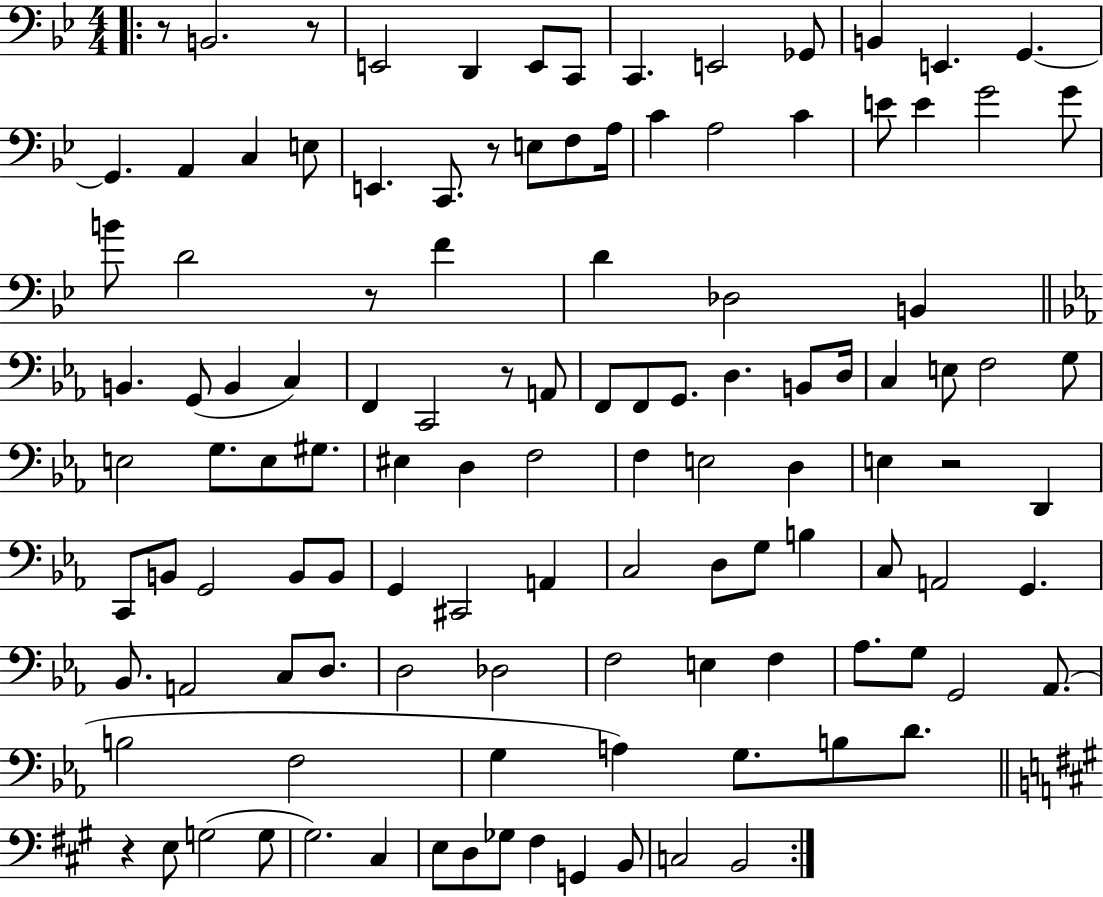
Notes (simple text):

R/e B2/h. R/e E2/h D2/q E2/e C2/e C2/q. E2/h Gb2/e B2/q E2/q. G2/q. G2/q. A2/q C3/q E3/e E2/q. C2/e. R/e E3/e F3/e A3/s C4/q A3/h C4/q E4/e E4/q G4/h G4/e B4/e D4/h R/e F4/q D4/q Db3/h B2/q B2/q. G2/e B2/q C3/q F2/q C2/h R/e A2/e F2/e F2/e G2/e. D3/q. B2/e D3/s C3/q E3/e F3/h G3/e E3/h G3/e. E3/e G#3/e. E#3/q D3/q F3/h F3/q E3/h D3/q E3/q R/h D2/q C2/e B2/e G2/h B2/e B2/e G2/q C#2/h A2/q C3/h D3/e G3/e B3/q C3/e A2/h G2/q. Bb2/e. A2/h C3/e D3/e. D3/h Db3/h F3/h E3/q F3/q Ab3/e. G3/e G2/h Ab2/e. B3/h F3/h G3/q A3/q G3/e. B3/e D4/e. R/q E3/e G3/h G3/e G#3/h. C#3/q E3/e D3/e Gb3/e F#3/q G2/q B2/e C3/h B2/h